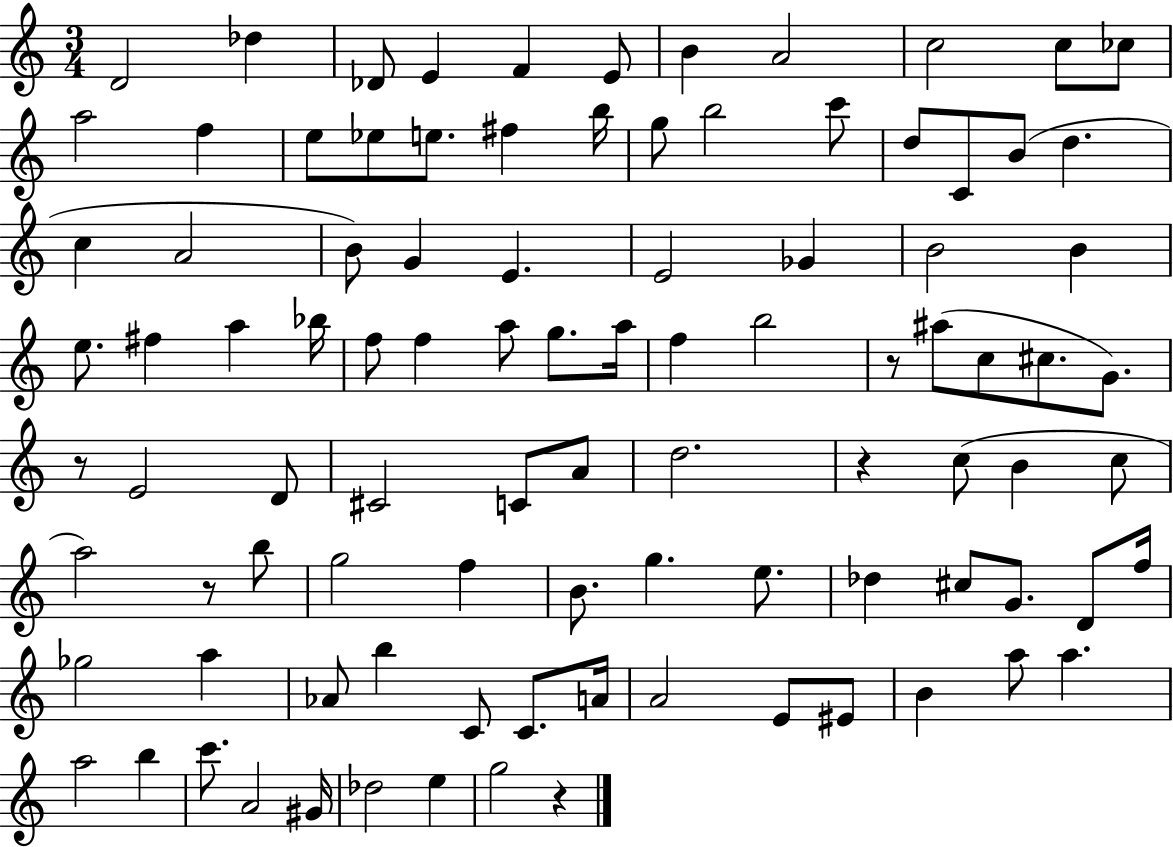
X:1
T:
M:3/4
L:1/8
K:C
D4 _d2 | _D E2 F2 E | B2 A4 | c4 c _c |
a4 f2 | e _e =e3/2 ^f2 b/2 | g b4 c' | d C (B d3 |
c2 A4 | B) G2 E3 | E4 _G2 | B4 B2 |
e3/2 ^f2 a2 _b/2 | f f2 a g3/2 a/2 | f2 b4 | z (^a c ^c3/2 G3/2) |
z E4 D | ^C4 =C A | d6 | z2 (c B2 c |
a4) z b | g4 f2 | B3/2 g3 e3/2 | _d2 ^c G3/2 =D f/2 |
_g4 a2 | _A b2 C C3/2 =A/2 | A4 E ^E | B2 a a3 |
a4 b2 | c'3/2 A4 ^G/2 | _d4 e2 | g4 z2 |]